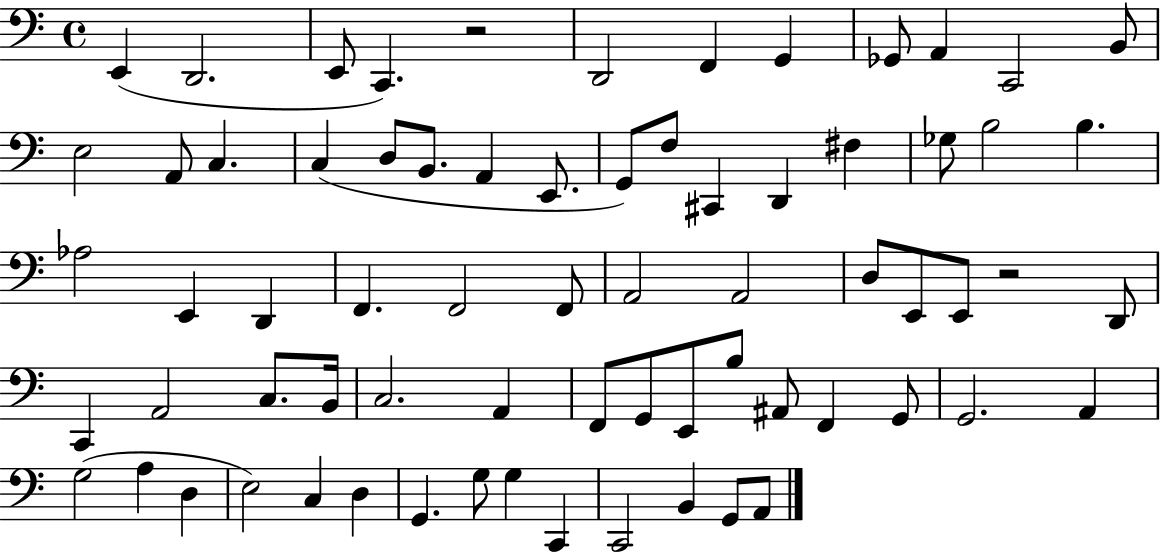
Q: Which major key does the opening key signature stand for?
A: C major